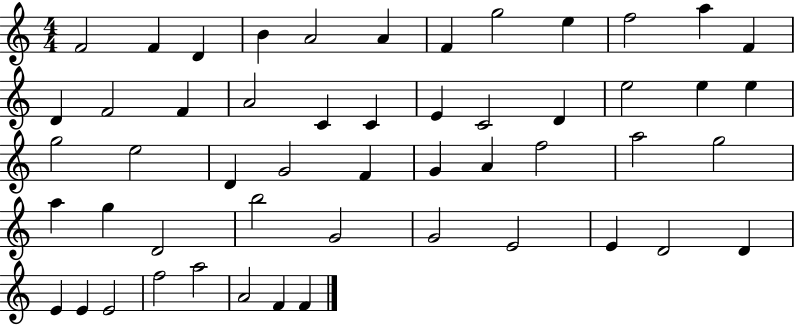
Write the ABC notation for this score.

X:1
T:
M:4/4
L:1/8
K:C
F4 F2 D2 | B2 A4 A2 | F2 g4 e2 | f4 a2 F2 |
D2 F4 F2 | A4 C2 C2 | E2 C4 D2 | e4 e2 e2 |
g4 e4 | D2 G4 F2 | G2 A2 f4 | a4 g4 |
a2 g2 D4 | b4 G4 | G4 E4 | E2 D4 D2 |
E2 E2 E4 | f4 a4 | A4 F2 F2 |]